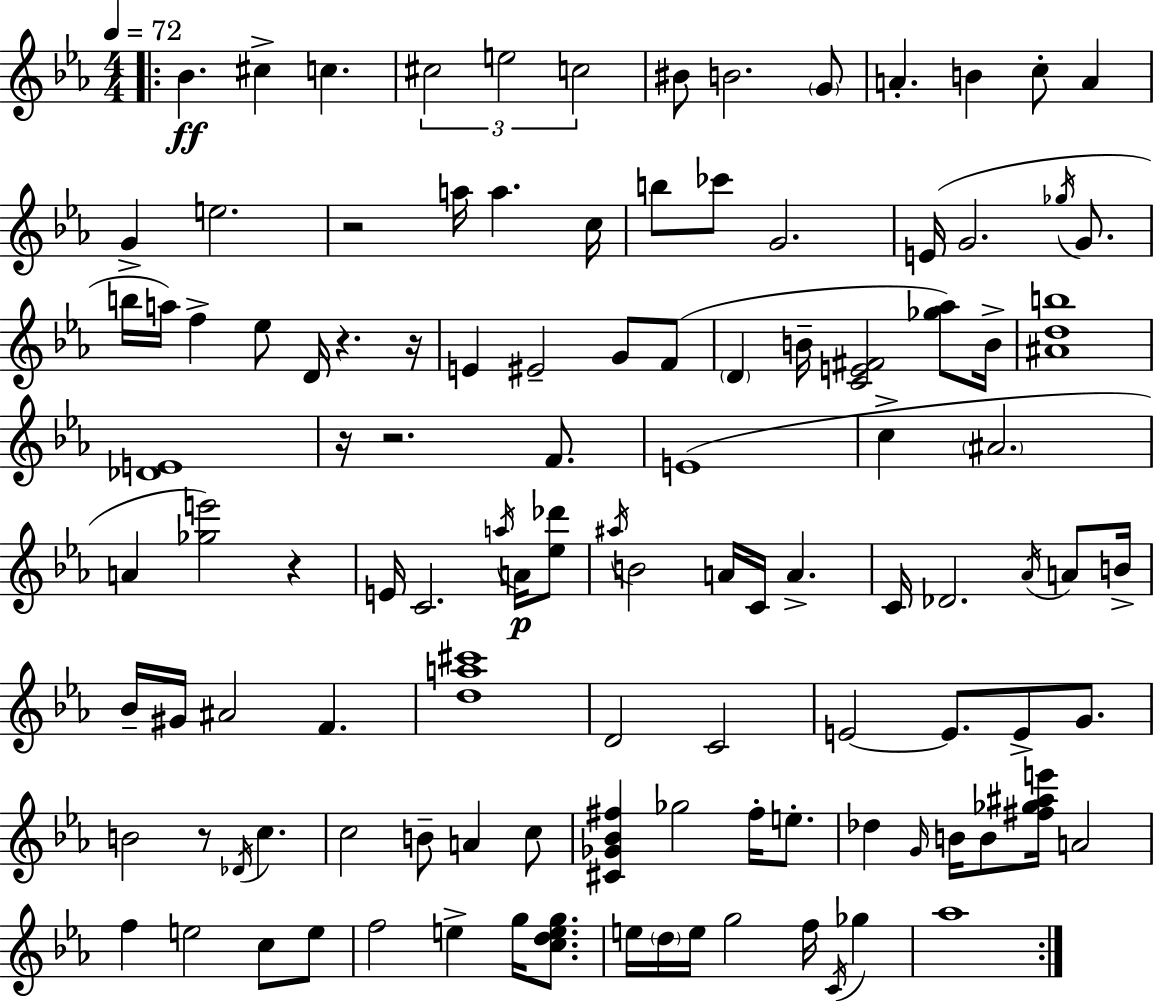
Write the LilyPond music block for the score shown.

{
  \clef treble
  \numericTimeSignature
  \time 4/4
  \key c \minor
  \tempo 4 = 72
  \repeat volta 2 { \bar ".|:" bes'4.\ff cis''4-> c''4. | \tuplet 3/2 { cis''2 e''2 c''2 } | bis'8 b'2. \parenthesize g'8 | a'4.-. b'4 c''8-. a'4 | \break g'4-> e''2. | r2 a''16 a''4. c''16 | b''8 ces'''8 g'2. | e'16( g'2. \acciaccatura { ges''16 } g'8. | \break b''16 a''16) f''4-> ees''8 d'16 r4. r16 | e'4 eis'2-- g'8 f'8( | \parenthesize d'4 b'16-- <c' e' fis'>2 <ges'' aes''>8) b'16-> | <ais' d'' b''>1 | \break <des' e'>1 | r16 r2. f'8. | e'1( | c''4-> \parenthesize ais'2. | \break a'4 <ges'' e'''>2) r4 | e'16 c'2. \acciaccatura { a''16 } a'16\p <ees'' des'''>8 | \acciaccatura { ais''16 } b'2 a'16 c'16 a'4.-> | c'16 des'2. \acciaccatura { aes'16 } a'8 b'16-> | \break bes'16-- gis'16 ais'2 f'4. | <d'' a'' cis'''>1 | d'2 c'2 | e'2~ e'8. e'8-> g'8. | \break b'2 r8 \acciaccatura { des'16 } c''4. | c''2 b'8-- a'4 c''8 | <cis' ges' bes' fis''>4 ges''2 fis''16-. e''8.-. | des''4 \grace { g'16 } b'16 b'8 <fis'' ges'' ais'' e'''>16 a'2 | \break f''4 e''2 c''8 e''8 | f''2 e''4-> g''16 <c'' d'' e'' g''>8. | e''16 \parenthesize d''16 e''16 g''2 f''16 \acciaccatura { c'16 } ges''4 | aes''1 | \break }
}